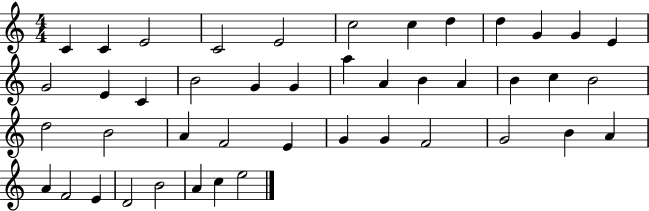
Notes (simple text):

C4/q C4/q E4/h C4/h E4/h C5/h C5/q D5/q D5/q G4/q G4/q E4/q G4/h E4/q C4/q B4/h G4/q G4/q A5/q A4/q B4/q A4/q B4/q C5/q B4/h D5/h B4/h A4/q F4/h E4/q G4/q G4/q F4/h G4/h B4/q A4/q A4/q F4/h E4/q D4/h B4/h A4/q C5/q E5/h